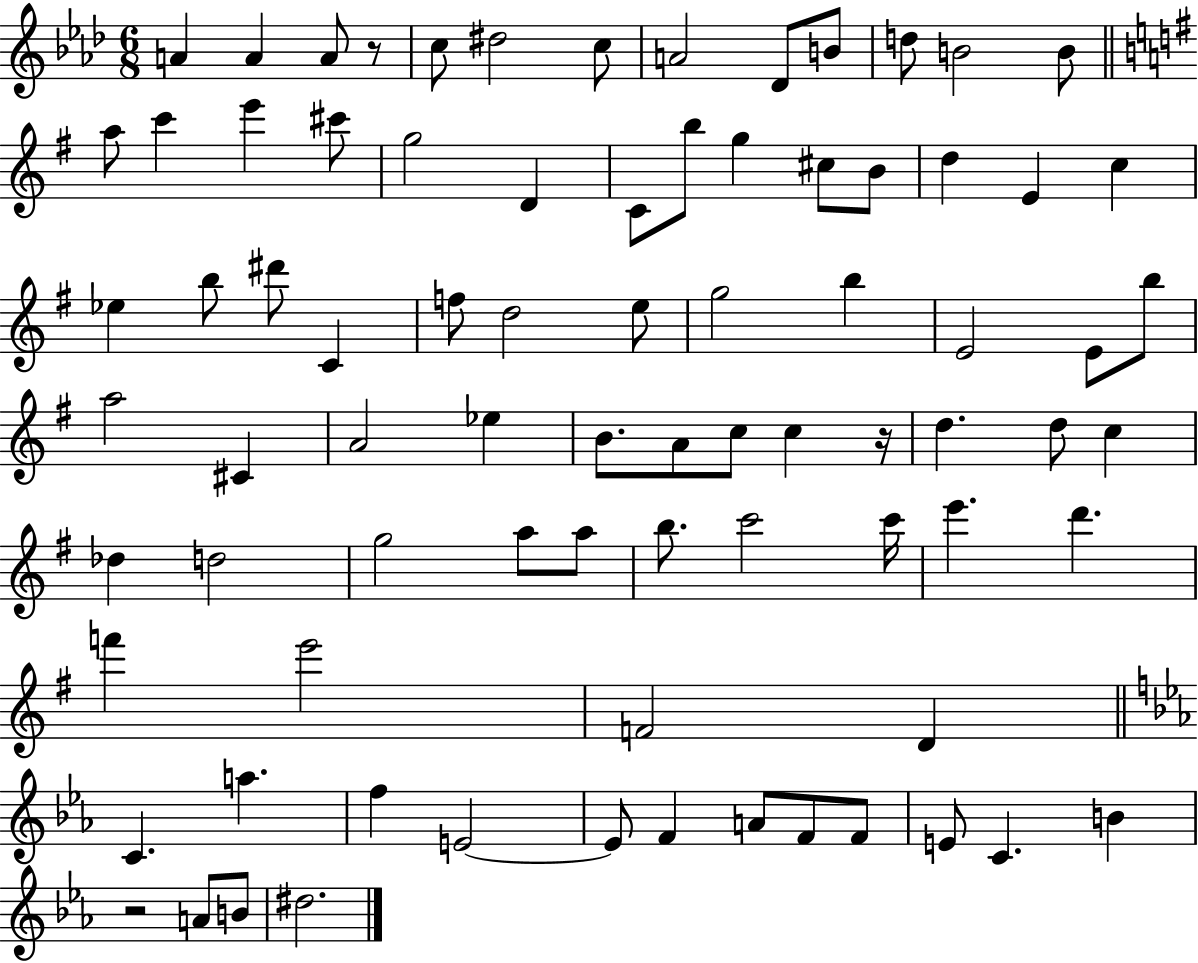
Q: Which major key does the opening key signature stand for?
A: Ab major